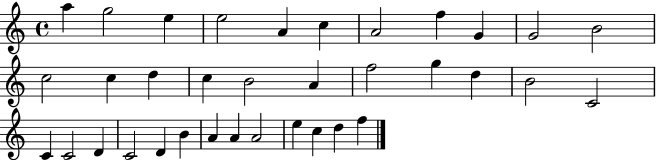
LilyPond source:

{
  \clef treble
  \time 4/4
  \defaultTimeSignature
  \key c \major
  a''4 g''2 e''4 | e''2 a'4 c''4 | a'2 f''4 g'4 | g'2 b'2 | \break c''2 c''4 d''4 | c''4 b'2 a'4 | f''2 g''4 d''4 | b'2 c'2 | \break c'4 c'2 d'4 | c'2 d'4 b'4 | a'4 a'4 a'2 | e''4 c''4 d''4 f''4 | \break \bar "|."
}